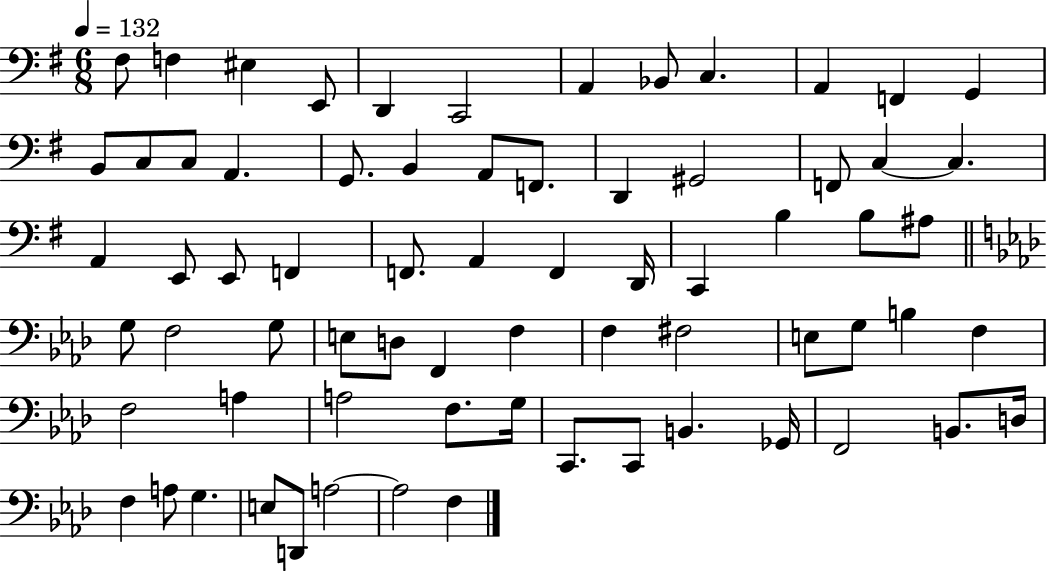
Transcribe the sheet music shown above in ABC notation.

X:1
T:
M:6/8
L:1/8
Q:1/4=132
K:G clef=bass
F, =F,2 ^E,2 =E,, | D,,2 C,,4 | A,,2 _B,, C,3 | A,,2 =F,,2 G,,2 |
B,, C, C, A,,3 | G,,3/2 B,,2 A,, =F,,3/2 | D,,2 ^G,,4 | =F,, C,2- C,3 |
A,,2 E,, E,, =F,,2 | =F,,3/2 A,,2 =F,,2 D,,/2 | C,,2 B,2 B, ^A, ||
K:Ab clef=bass
G, F,4 G, | =E, =D, F,,2 F,2 | F,2 ^F,4 | =E, G, =B,2 F,2 |
F,4 =A,2 | =A,4 F,3/2 G,/2 | C,,3/2 C,, =B,,3 _G,,/2 | F,,4 =B,,3/2 =D,/2 |
F,2 =A, G,3 | =E, =D,, =A,4- | =A,4 F,2 |]